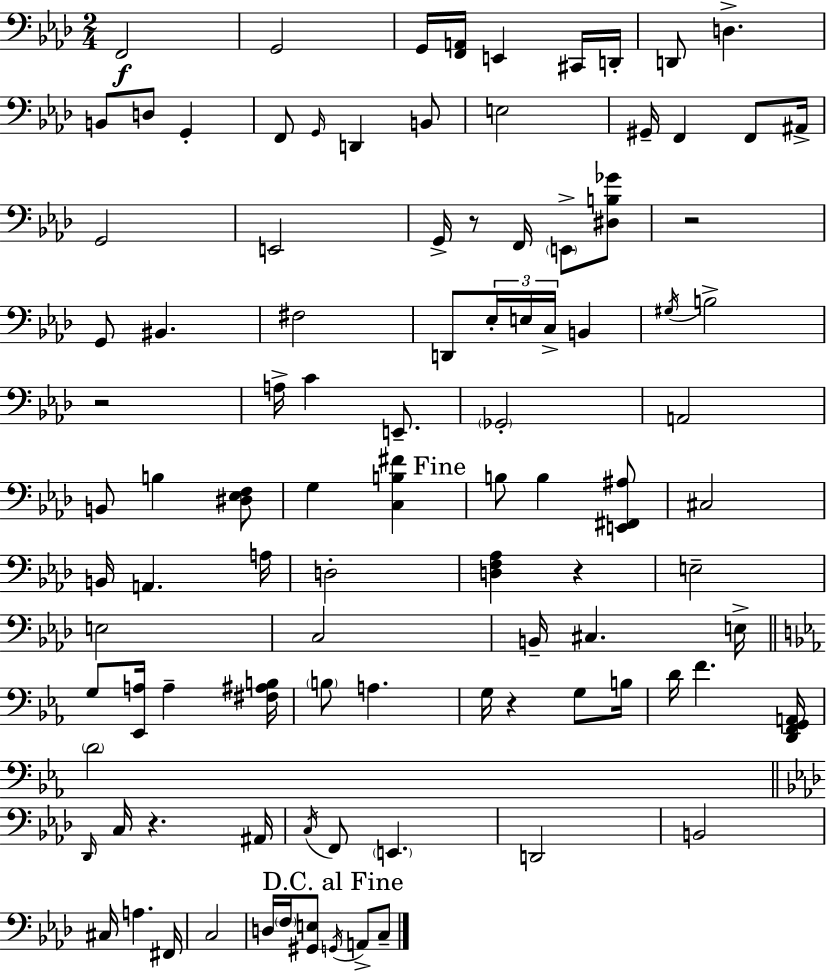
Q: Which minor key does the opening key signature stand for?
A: F minor